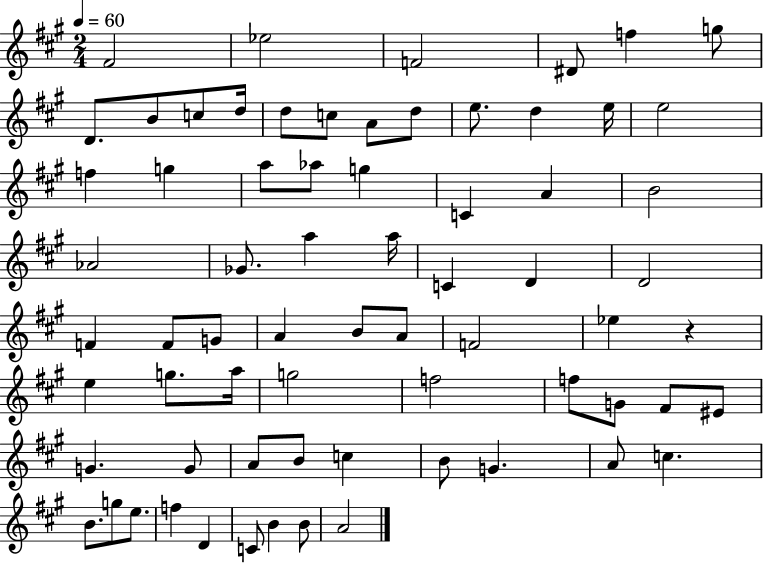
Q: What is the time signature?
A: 2/4